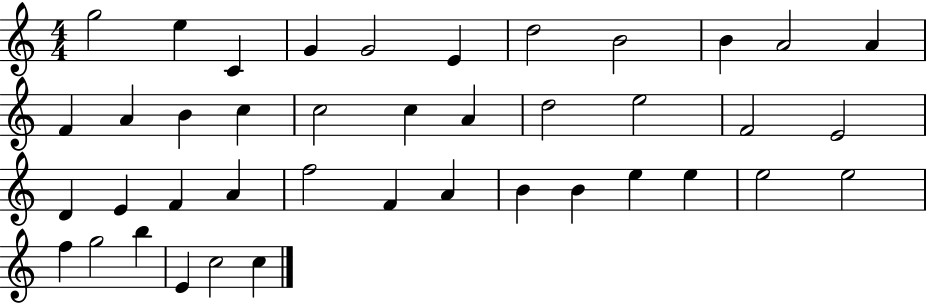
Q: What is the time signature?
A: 4/4